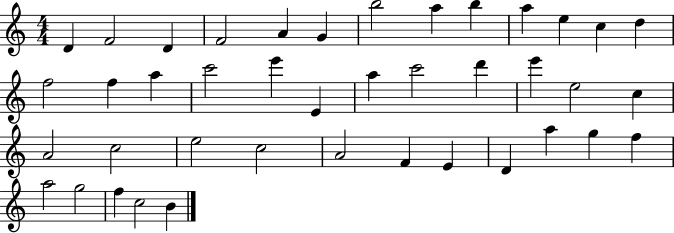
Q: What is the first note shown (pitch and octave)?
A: D4